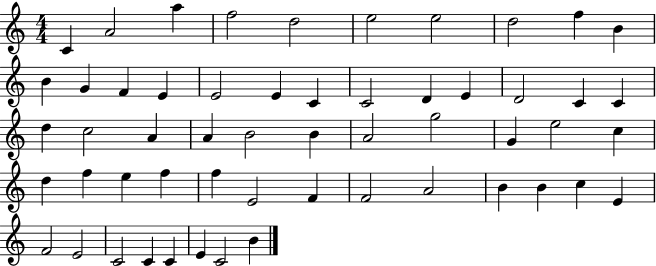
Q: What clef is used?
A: treble